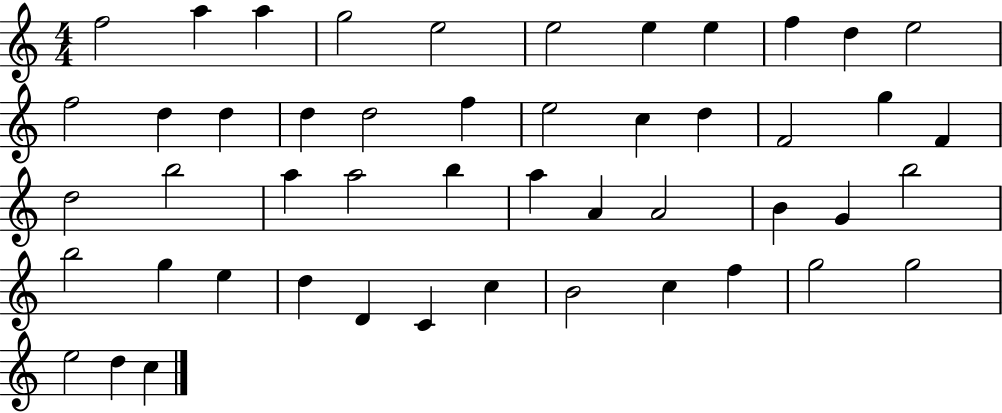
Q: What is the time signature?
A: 4/4